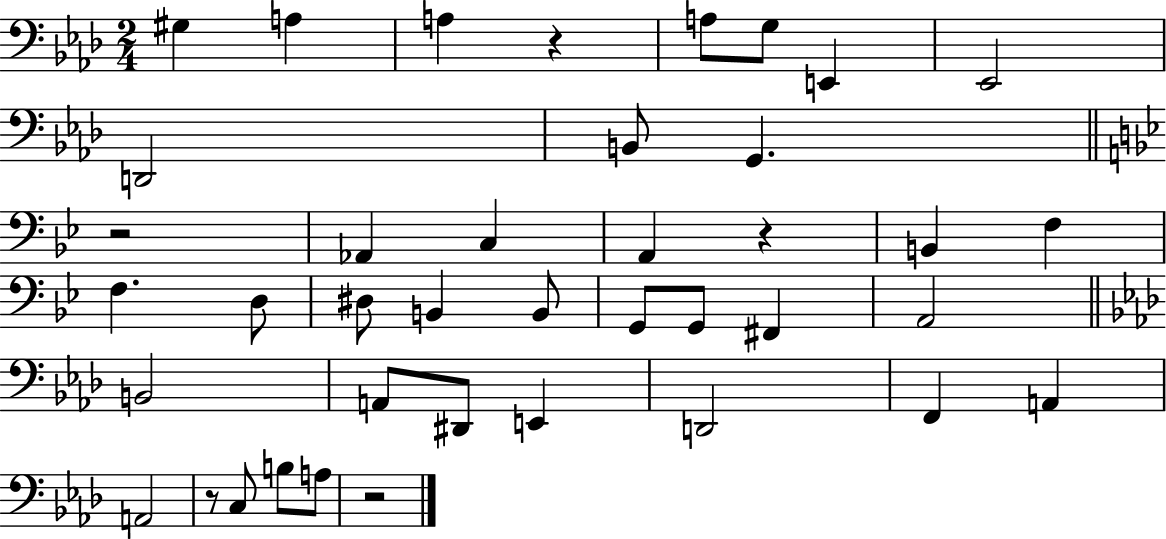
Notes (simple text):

G#3/q A3/q A3/q R/q A3/e G3/e E2/q Eb2/h D2/h B2/e G2/q. R/h Ab2/q C3/q A2/q R/q B2/q F3/q F3/q. D3/e D#3/e B2/q B2/e G2/e G2/e F#2/q A2/h B2/h A2/e D#2/e E2/q D2/h F2/q A2/q A2/h R/e C3/e B3/e A3/e R/h